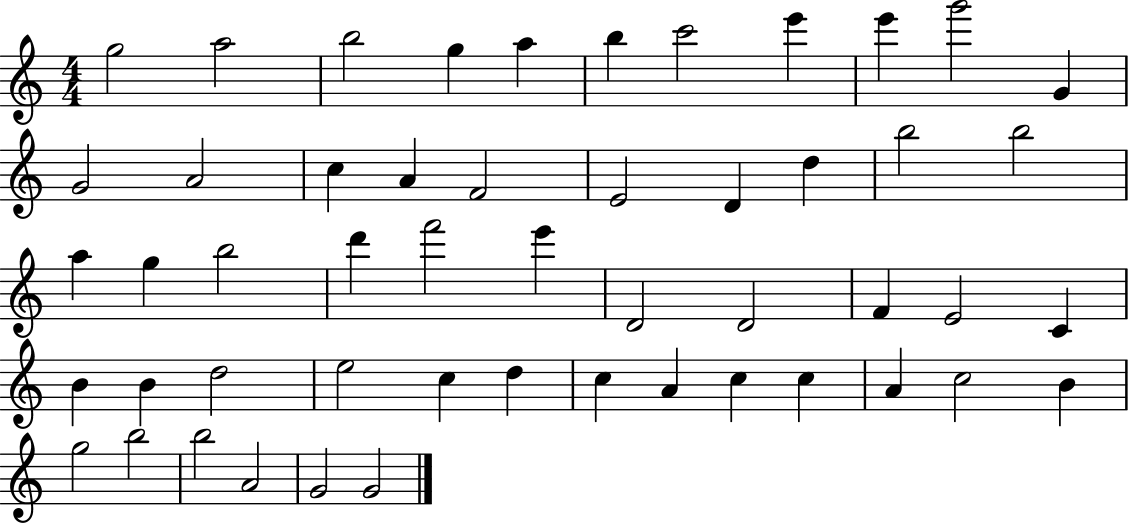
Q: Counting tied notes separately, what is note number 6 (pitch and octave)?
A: B5